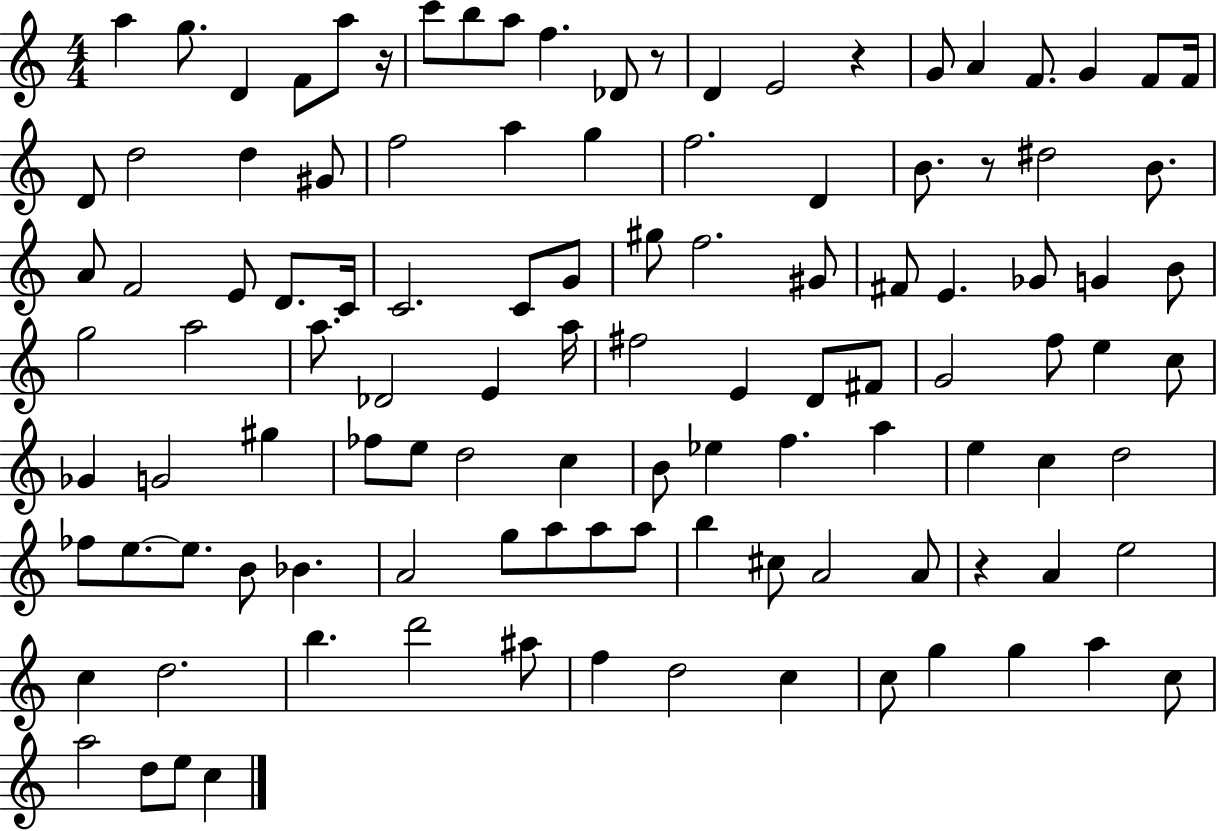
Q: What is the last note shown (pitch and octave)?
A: C5